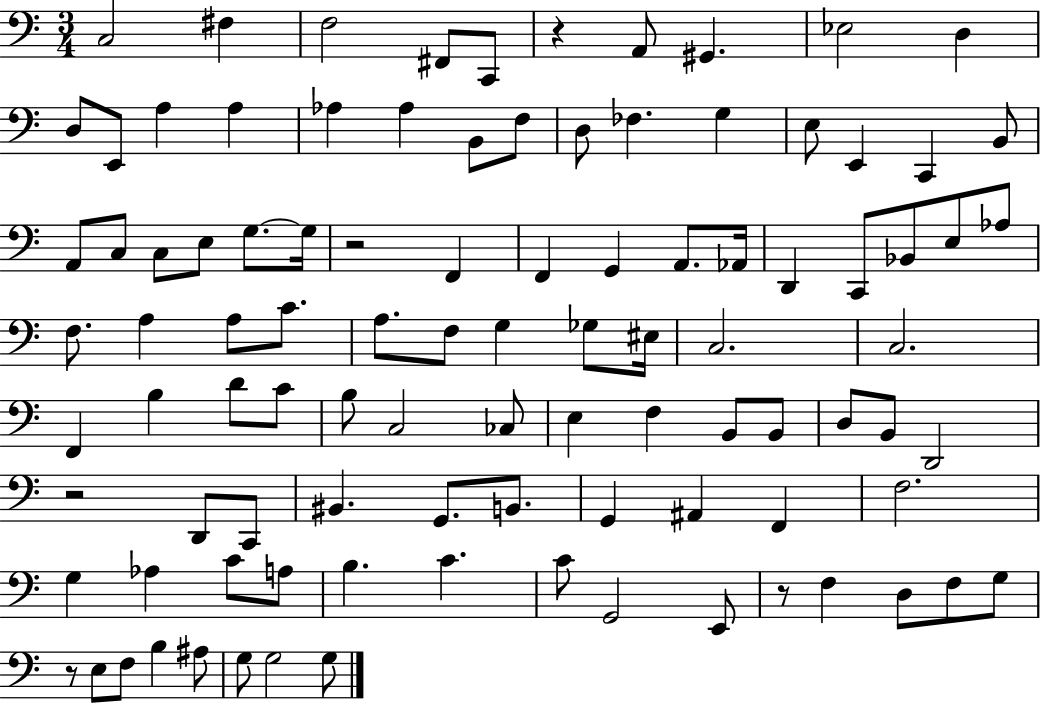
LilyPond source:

{
  \clef bass
  \numericTimeSignature
  \time 3/4
  \key c \major
  c2 fis4 | f2 fis,8 c,8 | r4 a,8 gis,4. | ees2 d4 | \break d8 e,8 a4 a4 | aes4 aes4 b,8 f8 | d8 fes4. g4 | e8 e,4 c,4 b,8 | \break a,8 c8 c8 e8 g8.~ g16 | r2 f,4 | f,4 g,4 a,8. aes,16 | d,4 c,8 bes,8 e8 aes8 | \break f8. a4 a8 c'8. | a8. f8 g4 ges8 eis16 | c2. | c2. | \break f,4 b4 d'8 c'8 | b8 c2 ces8 | e4 f4 b,8 b,8 | d8 b,8 d,2 | \break r2 d,8 c,8 | bis,4. g,8. b,8. | g,4 ais,4 f,4 | f2. | \break g4 aes4 c'8 a8 | b4. c'4. | c'8 g,2 e,8 | r8 f4 d8 f8 g8 | \break r8 e8 f8 b4 ais8 | g8 g2 g8 | \bar "|."
}